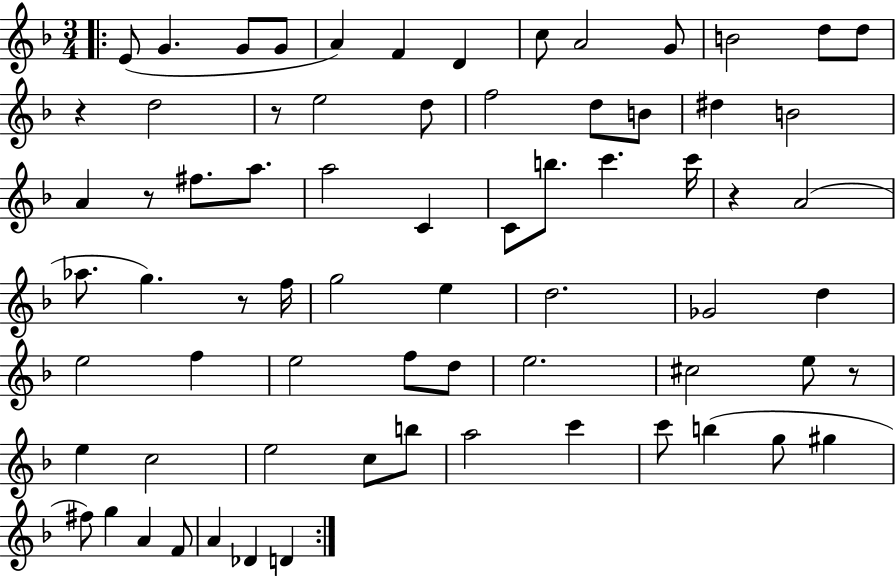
{
  \clef treble
  \numericTimeSignature
  \time 3/4
  \key f \major
  \repeat volta 2 { \bar ".|:" e'8( g'4. g'8 g'8 | a'4) f'4 d'4 | c''8 a'2 g'8 | b'2 d''8 d''8 | \break r4 d''2 | r8 e''2 d''8 | f''2 d''8 b'8 | dis''4 b'2 | \break a'4 r8 fis''8. a''8. | a''2 c'4 | c'8 b''8. c'''4. c'''16 | r4 a'2( | \break aes''8. g''4.) r8 f''16 | g''2 e''4 | d''2. | ges'2 d''4 | \break e''2 f''4 | e''2 f''8 d''8 | e''2. | cis''2 e''8 r8 | \break e''4 c''2 | e''2 c''8 b''8 | a''2 c'''4 | c'''8 b''4( g''8 gis''4 | \break fis''8) g''4 a'4 f'8 | a'4 des'4 d'4 | }
}